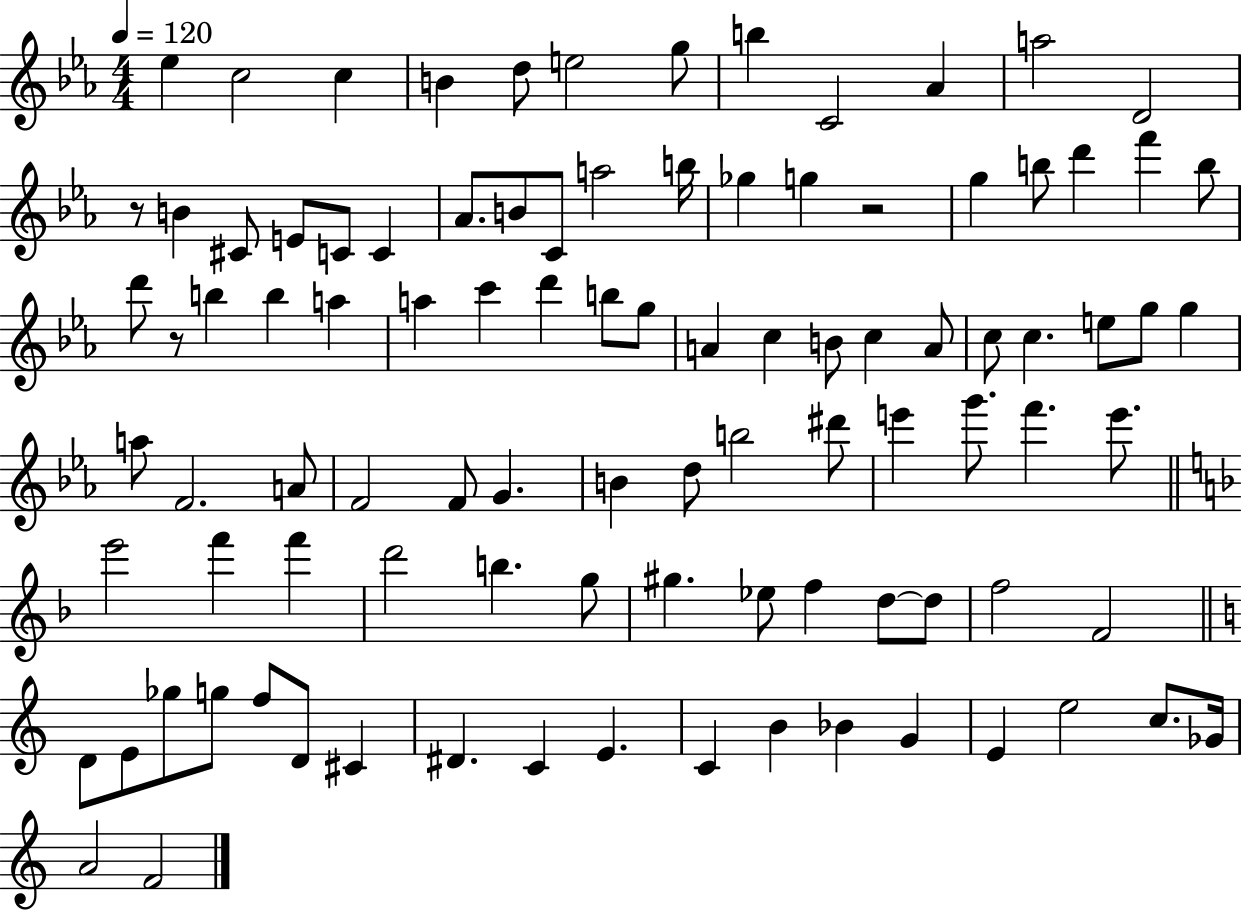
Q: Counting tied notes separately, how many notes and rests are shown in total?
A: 98